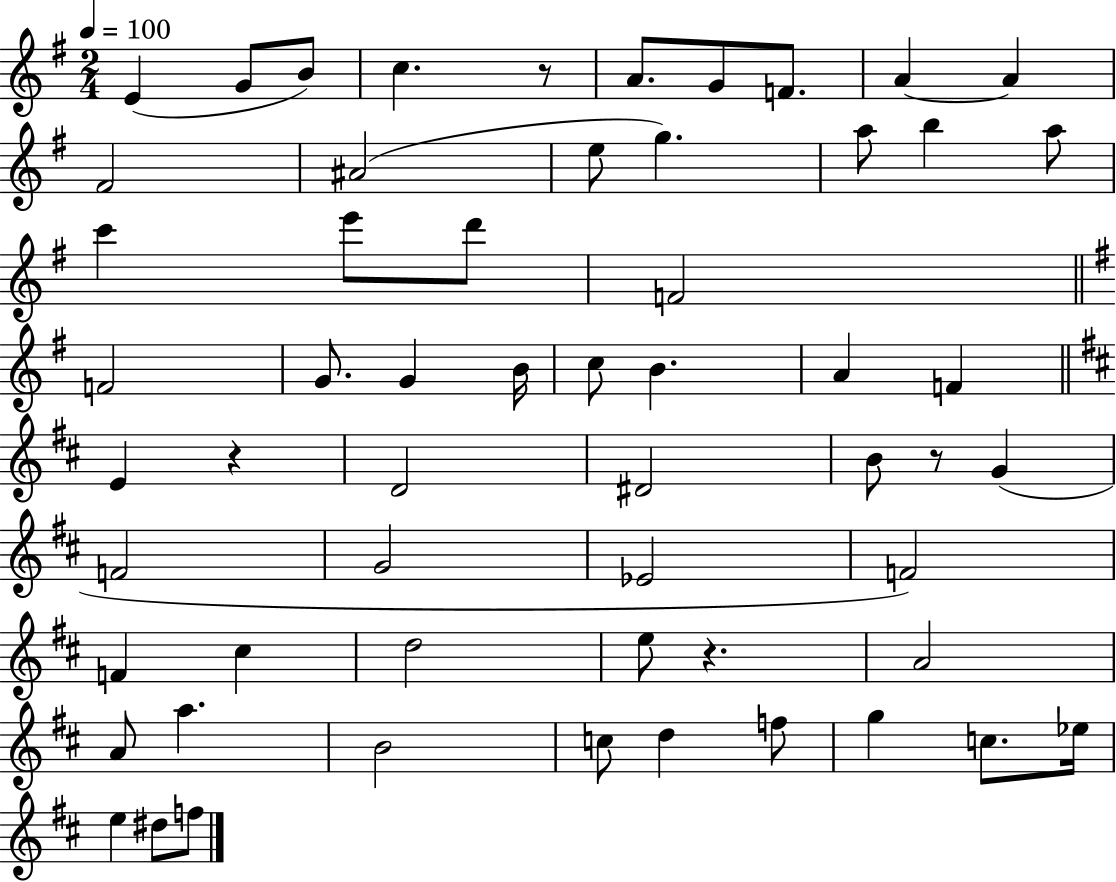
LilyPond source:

{
  \clef treble
  \numericTimeSignature
  \time 2/4
  \key g \major
  \tempo 4 = 100
  e'4( g'8 b'8) | c''4. r8 | a'8. g'8 f'8. | a'4~ a'4 | \break fis'2 | ais'2( | e''8 g''4.) | a''8 b''4 a''8 | \break c'''4 e'''8 d'''8 | f'2 | \bar "||" \break \key e \minor f'2 | g'8. g'4 b'16 | c''8 b'4. | a'4 f'4 | \break \bar "||" \break \key d \major e'4 r4 | d'2 | dis'2 | b'8 r8 g'4( | \break f'2 | g'2 | ees'2 | f'2) | \break f'4 cis''4 | d''2 | e''8 r4. | a'2 | \break a'8 a''4. | b'2 | c''8 d''4 f''8 | g''4 c''8. ees''16 | \break e''4 dis''8 f''8 | \bar "|."
}